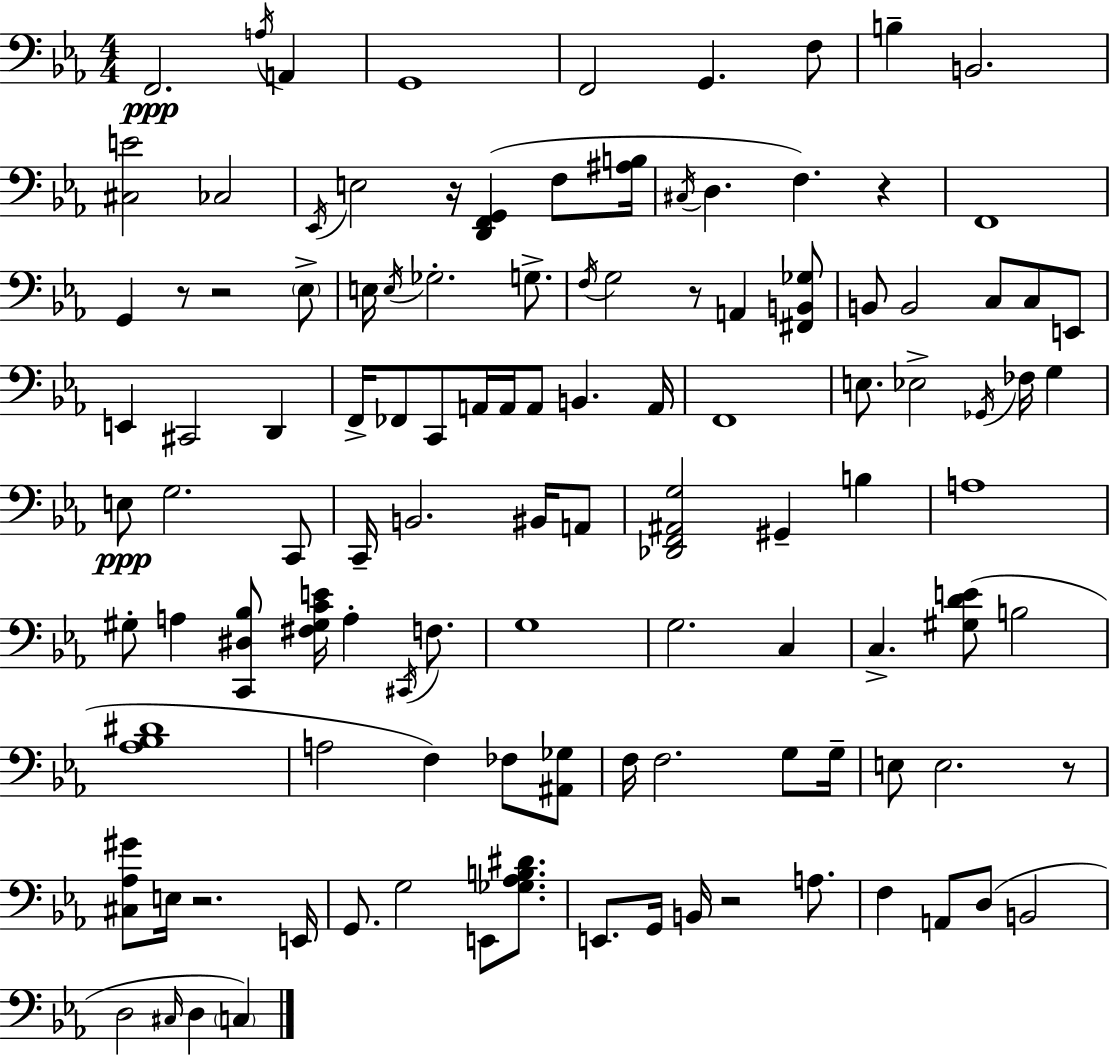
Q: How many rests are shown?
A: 8